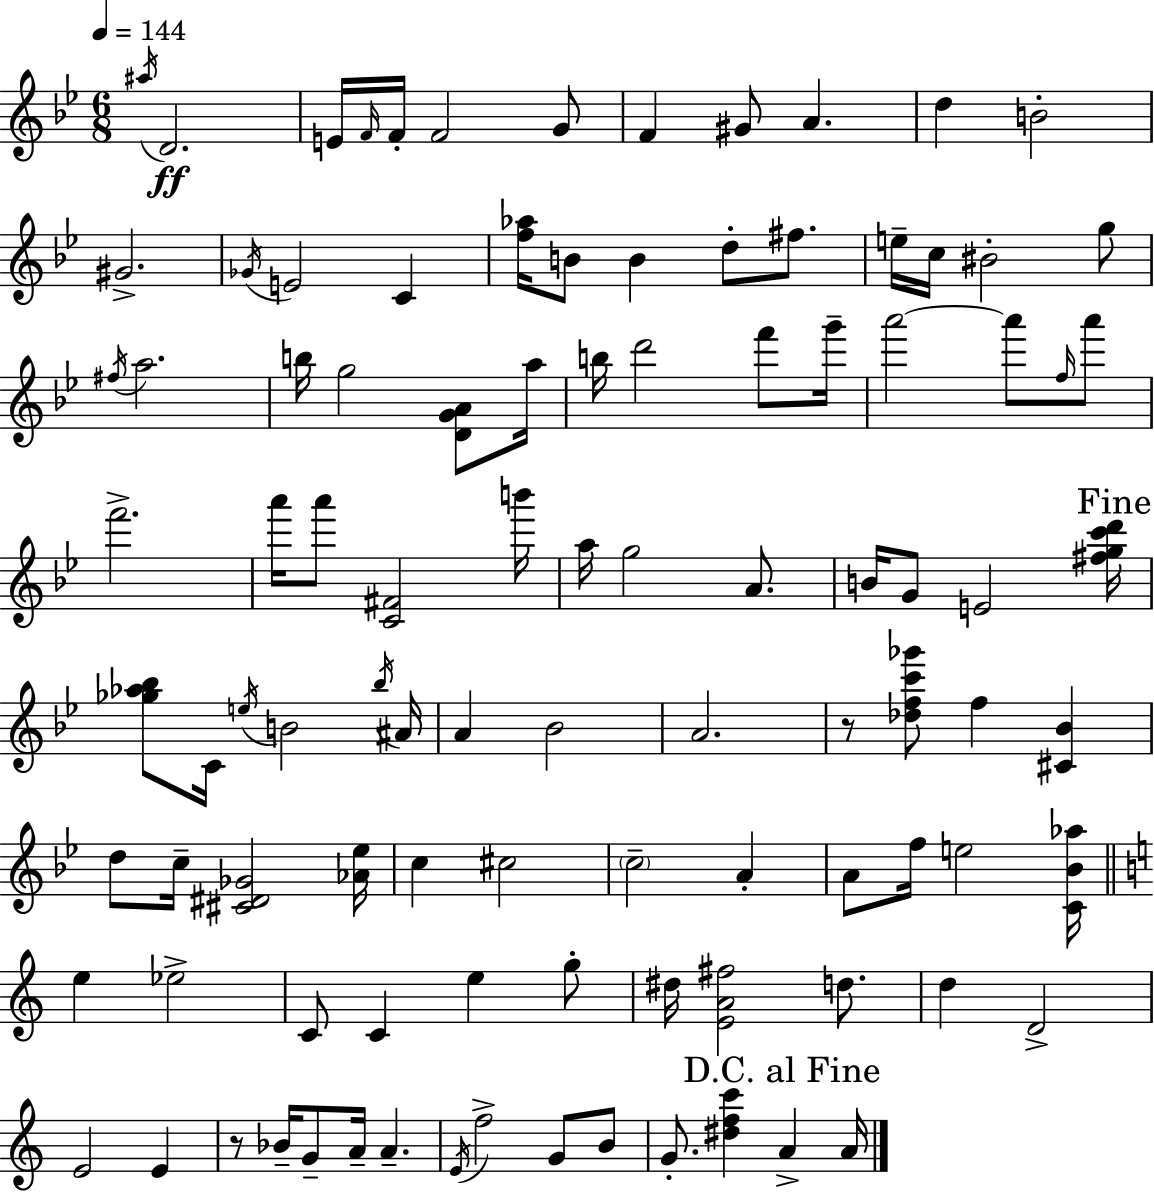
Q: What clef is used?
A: treble